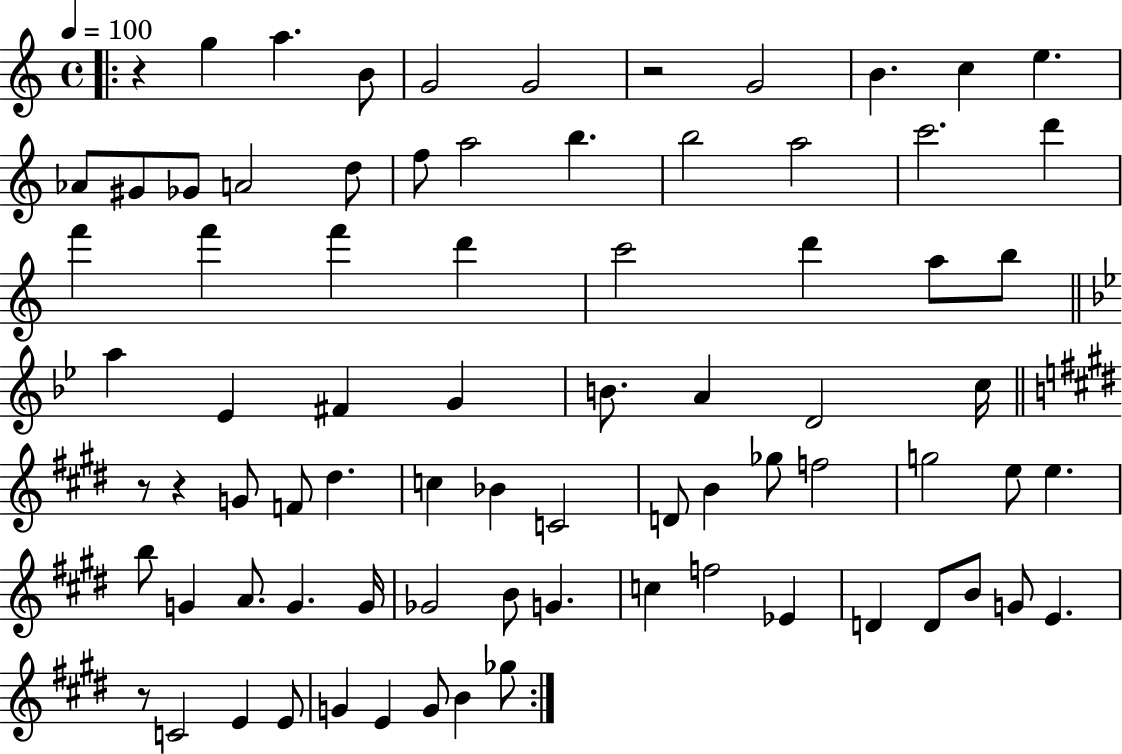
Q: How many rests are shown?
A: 5